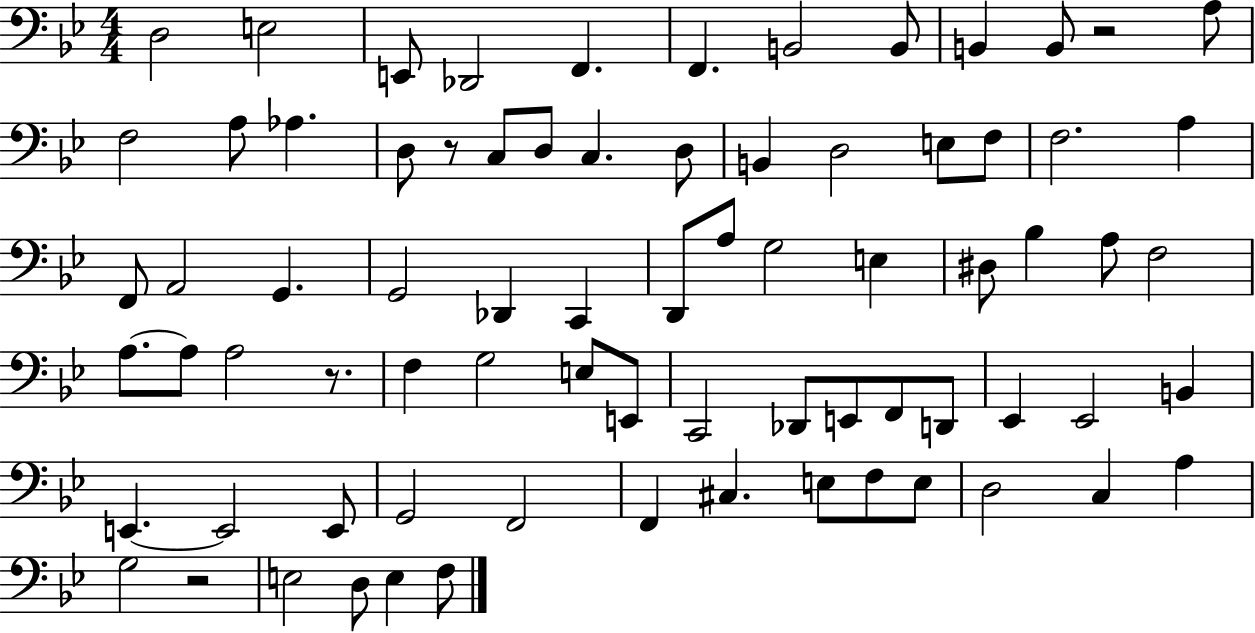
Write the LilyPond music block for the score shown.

{
  \clef bass
  \numericTimeSignature
  \time 4/4
  \key bes \major
  d2 e2 | e,8 des,2 f,4. | f,4. b,2 b,8 | b,4 b,8 r2 a8 | \break f2 a8 aes4. | d8 r8 c8 d8 c4. d8 | b,4 d2 e8 f8 | f2. a4 | \break f,8 a,2 g,4. | g,2 des,4 c,4 | d,8 a8 g2 e4 | dis8 bes4 a8 f2 | \break a8.~ a8 a2 r8. | f4 g2 e8 e,8 | c,2 des,8 e,8 f,8 d,8 | ees,4 ees,2 b,4 | \break e,4.~ e,2 e,8 | g,2 f,2 | f,4 cis4. e8 f8 e8 | d2 c4 a4 | \break g2 r2 | e2 d8 e4 f8 | \bar "|."
}